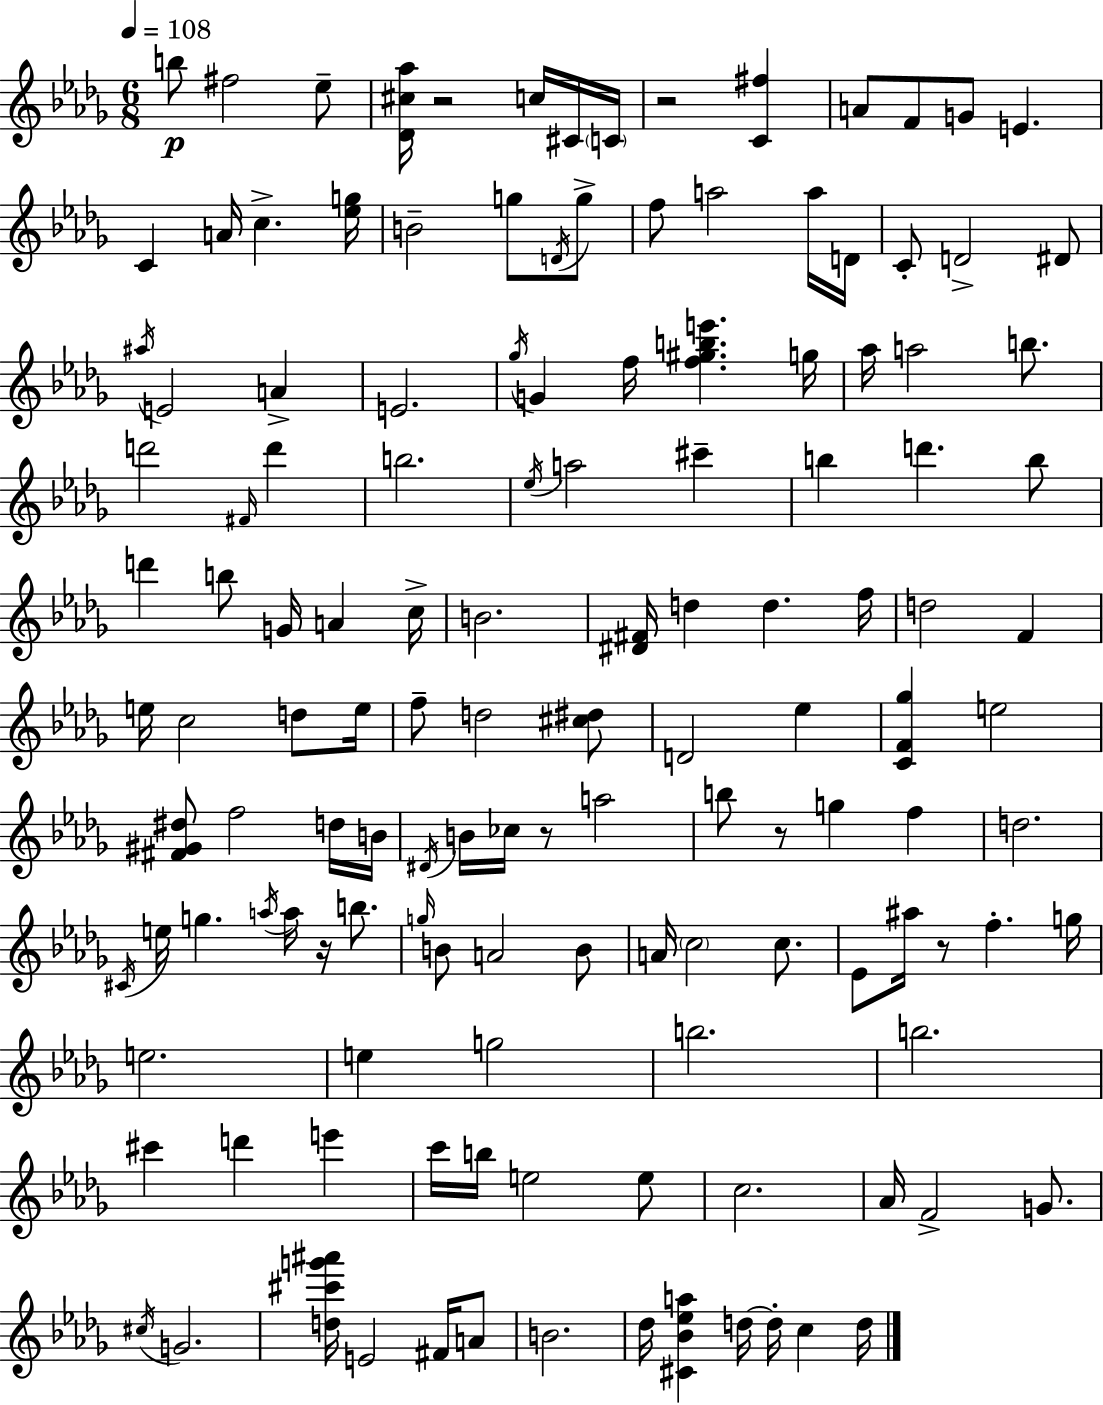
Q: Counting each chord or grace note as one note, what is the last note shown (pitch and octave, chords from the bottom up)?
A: D5